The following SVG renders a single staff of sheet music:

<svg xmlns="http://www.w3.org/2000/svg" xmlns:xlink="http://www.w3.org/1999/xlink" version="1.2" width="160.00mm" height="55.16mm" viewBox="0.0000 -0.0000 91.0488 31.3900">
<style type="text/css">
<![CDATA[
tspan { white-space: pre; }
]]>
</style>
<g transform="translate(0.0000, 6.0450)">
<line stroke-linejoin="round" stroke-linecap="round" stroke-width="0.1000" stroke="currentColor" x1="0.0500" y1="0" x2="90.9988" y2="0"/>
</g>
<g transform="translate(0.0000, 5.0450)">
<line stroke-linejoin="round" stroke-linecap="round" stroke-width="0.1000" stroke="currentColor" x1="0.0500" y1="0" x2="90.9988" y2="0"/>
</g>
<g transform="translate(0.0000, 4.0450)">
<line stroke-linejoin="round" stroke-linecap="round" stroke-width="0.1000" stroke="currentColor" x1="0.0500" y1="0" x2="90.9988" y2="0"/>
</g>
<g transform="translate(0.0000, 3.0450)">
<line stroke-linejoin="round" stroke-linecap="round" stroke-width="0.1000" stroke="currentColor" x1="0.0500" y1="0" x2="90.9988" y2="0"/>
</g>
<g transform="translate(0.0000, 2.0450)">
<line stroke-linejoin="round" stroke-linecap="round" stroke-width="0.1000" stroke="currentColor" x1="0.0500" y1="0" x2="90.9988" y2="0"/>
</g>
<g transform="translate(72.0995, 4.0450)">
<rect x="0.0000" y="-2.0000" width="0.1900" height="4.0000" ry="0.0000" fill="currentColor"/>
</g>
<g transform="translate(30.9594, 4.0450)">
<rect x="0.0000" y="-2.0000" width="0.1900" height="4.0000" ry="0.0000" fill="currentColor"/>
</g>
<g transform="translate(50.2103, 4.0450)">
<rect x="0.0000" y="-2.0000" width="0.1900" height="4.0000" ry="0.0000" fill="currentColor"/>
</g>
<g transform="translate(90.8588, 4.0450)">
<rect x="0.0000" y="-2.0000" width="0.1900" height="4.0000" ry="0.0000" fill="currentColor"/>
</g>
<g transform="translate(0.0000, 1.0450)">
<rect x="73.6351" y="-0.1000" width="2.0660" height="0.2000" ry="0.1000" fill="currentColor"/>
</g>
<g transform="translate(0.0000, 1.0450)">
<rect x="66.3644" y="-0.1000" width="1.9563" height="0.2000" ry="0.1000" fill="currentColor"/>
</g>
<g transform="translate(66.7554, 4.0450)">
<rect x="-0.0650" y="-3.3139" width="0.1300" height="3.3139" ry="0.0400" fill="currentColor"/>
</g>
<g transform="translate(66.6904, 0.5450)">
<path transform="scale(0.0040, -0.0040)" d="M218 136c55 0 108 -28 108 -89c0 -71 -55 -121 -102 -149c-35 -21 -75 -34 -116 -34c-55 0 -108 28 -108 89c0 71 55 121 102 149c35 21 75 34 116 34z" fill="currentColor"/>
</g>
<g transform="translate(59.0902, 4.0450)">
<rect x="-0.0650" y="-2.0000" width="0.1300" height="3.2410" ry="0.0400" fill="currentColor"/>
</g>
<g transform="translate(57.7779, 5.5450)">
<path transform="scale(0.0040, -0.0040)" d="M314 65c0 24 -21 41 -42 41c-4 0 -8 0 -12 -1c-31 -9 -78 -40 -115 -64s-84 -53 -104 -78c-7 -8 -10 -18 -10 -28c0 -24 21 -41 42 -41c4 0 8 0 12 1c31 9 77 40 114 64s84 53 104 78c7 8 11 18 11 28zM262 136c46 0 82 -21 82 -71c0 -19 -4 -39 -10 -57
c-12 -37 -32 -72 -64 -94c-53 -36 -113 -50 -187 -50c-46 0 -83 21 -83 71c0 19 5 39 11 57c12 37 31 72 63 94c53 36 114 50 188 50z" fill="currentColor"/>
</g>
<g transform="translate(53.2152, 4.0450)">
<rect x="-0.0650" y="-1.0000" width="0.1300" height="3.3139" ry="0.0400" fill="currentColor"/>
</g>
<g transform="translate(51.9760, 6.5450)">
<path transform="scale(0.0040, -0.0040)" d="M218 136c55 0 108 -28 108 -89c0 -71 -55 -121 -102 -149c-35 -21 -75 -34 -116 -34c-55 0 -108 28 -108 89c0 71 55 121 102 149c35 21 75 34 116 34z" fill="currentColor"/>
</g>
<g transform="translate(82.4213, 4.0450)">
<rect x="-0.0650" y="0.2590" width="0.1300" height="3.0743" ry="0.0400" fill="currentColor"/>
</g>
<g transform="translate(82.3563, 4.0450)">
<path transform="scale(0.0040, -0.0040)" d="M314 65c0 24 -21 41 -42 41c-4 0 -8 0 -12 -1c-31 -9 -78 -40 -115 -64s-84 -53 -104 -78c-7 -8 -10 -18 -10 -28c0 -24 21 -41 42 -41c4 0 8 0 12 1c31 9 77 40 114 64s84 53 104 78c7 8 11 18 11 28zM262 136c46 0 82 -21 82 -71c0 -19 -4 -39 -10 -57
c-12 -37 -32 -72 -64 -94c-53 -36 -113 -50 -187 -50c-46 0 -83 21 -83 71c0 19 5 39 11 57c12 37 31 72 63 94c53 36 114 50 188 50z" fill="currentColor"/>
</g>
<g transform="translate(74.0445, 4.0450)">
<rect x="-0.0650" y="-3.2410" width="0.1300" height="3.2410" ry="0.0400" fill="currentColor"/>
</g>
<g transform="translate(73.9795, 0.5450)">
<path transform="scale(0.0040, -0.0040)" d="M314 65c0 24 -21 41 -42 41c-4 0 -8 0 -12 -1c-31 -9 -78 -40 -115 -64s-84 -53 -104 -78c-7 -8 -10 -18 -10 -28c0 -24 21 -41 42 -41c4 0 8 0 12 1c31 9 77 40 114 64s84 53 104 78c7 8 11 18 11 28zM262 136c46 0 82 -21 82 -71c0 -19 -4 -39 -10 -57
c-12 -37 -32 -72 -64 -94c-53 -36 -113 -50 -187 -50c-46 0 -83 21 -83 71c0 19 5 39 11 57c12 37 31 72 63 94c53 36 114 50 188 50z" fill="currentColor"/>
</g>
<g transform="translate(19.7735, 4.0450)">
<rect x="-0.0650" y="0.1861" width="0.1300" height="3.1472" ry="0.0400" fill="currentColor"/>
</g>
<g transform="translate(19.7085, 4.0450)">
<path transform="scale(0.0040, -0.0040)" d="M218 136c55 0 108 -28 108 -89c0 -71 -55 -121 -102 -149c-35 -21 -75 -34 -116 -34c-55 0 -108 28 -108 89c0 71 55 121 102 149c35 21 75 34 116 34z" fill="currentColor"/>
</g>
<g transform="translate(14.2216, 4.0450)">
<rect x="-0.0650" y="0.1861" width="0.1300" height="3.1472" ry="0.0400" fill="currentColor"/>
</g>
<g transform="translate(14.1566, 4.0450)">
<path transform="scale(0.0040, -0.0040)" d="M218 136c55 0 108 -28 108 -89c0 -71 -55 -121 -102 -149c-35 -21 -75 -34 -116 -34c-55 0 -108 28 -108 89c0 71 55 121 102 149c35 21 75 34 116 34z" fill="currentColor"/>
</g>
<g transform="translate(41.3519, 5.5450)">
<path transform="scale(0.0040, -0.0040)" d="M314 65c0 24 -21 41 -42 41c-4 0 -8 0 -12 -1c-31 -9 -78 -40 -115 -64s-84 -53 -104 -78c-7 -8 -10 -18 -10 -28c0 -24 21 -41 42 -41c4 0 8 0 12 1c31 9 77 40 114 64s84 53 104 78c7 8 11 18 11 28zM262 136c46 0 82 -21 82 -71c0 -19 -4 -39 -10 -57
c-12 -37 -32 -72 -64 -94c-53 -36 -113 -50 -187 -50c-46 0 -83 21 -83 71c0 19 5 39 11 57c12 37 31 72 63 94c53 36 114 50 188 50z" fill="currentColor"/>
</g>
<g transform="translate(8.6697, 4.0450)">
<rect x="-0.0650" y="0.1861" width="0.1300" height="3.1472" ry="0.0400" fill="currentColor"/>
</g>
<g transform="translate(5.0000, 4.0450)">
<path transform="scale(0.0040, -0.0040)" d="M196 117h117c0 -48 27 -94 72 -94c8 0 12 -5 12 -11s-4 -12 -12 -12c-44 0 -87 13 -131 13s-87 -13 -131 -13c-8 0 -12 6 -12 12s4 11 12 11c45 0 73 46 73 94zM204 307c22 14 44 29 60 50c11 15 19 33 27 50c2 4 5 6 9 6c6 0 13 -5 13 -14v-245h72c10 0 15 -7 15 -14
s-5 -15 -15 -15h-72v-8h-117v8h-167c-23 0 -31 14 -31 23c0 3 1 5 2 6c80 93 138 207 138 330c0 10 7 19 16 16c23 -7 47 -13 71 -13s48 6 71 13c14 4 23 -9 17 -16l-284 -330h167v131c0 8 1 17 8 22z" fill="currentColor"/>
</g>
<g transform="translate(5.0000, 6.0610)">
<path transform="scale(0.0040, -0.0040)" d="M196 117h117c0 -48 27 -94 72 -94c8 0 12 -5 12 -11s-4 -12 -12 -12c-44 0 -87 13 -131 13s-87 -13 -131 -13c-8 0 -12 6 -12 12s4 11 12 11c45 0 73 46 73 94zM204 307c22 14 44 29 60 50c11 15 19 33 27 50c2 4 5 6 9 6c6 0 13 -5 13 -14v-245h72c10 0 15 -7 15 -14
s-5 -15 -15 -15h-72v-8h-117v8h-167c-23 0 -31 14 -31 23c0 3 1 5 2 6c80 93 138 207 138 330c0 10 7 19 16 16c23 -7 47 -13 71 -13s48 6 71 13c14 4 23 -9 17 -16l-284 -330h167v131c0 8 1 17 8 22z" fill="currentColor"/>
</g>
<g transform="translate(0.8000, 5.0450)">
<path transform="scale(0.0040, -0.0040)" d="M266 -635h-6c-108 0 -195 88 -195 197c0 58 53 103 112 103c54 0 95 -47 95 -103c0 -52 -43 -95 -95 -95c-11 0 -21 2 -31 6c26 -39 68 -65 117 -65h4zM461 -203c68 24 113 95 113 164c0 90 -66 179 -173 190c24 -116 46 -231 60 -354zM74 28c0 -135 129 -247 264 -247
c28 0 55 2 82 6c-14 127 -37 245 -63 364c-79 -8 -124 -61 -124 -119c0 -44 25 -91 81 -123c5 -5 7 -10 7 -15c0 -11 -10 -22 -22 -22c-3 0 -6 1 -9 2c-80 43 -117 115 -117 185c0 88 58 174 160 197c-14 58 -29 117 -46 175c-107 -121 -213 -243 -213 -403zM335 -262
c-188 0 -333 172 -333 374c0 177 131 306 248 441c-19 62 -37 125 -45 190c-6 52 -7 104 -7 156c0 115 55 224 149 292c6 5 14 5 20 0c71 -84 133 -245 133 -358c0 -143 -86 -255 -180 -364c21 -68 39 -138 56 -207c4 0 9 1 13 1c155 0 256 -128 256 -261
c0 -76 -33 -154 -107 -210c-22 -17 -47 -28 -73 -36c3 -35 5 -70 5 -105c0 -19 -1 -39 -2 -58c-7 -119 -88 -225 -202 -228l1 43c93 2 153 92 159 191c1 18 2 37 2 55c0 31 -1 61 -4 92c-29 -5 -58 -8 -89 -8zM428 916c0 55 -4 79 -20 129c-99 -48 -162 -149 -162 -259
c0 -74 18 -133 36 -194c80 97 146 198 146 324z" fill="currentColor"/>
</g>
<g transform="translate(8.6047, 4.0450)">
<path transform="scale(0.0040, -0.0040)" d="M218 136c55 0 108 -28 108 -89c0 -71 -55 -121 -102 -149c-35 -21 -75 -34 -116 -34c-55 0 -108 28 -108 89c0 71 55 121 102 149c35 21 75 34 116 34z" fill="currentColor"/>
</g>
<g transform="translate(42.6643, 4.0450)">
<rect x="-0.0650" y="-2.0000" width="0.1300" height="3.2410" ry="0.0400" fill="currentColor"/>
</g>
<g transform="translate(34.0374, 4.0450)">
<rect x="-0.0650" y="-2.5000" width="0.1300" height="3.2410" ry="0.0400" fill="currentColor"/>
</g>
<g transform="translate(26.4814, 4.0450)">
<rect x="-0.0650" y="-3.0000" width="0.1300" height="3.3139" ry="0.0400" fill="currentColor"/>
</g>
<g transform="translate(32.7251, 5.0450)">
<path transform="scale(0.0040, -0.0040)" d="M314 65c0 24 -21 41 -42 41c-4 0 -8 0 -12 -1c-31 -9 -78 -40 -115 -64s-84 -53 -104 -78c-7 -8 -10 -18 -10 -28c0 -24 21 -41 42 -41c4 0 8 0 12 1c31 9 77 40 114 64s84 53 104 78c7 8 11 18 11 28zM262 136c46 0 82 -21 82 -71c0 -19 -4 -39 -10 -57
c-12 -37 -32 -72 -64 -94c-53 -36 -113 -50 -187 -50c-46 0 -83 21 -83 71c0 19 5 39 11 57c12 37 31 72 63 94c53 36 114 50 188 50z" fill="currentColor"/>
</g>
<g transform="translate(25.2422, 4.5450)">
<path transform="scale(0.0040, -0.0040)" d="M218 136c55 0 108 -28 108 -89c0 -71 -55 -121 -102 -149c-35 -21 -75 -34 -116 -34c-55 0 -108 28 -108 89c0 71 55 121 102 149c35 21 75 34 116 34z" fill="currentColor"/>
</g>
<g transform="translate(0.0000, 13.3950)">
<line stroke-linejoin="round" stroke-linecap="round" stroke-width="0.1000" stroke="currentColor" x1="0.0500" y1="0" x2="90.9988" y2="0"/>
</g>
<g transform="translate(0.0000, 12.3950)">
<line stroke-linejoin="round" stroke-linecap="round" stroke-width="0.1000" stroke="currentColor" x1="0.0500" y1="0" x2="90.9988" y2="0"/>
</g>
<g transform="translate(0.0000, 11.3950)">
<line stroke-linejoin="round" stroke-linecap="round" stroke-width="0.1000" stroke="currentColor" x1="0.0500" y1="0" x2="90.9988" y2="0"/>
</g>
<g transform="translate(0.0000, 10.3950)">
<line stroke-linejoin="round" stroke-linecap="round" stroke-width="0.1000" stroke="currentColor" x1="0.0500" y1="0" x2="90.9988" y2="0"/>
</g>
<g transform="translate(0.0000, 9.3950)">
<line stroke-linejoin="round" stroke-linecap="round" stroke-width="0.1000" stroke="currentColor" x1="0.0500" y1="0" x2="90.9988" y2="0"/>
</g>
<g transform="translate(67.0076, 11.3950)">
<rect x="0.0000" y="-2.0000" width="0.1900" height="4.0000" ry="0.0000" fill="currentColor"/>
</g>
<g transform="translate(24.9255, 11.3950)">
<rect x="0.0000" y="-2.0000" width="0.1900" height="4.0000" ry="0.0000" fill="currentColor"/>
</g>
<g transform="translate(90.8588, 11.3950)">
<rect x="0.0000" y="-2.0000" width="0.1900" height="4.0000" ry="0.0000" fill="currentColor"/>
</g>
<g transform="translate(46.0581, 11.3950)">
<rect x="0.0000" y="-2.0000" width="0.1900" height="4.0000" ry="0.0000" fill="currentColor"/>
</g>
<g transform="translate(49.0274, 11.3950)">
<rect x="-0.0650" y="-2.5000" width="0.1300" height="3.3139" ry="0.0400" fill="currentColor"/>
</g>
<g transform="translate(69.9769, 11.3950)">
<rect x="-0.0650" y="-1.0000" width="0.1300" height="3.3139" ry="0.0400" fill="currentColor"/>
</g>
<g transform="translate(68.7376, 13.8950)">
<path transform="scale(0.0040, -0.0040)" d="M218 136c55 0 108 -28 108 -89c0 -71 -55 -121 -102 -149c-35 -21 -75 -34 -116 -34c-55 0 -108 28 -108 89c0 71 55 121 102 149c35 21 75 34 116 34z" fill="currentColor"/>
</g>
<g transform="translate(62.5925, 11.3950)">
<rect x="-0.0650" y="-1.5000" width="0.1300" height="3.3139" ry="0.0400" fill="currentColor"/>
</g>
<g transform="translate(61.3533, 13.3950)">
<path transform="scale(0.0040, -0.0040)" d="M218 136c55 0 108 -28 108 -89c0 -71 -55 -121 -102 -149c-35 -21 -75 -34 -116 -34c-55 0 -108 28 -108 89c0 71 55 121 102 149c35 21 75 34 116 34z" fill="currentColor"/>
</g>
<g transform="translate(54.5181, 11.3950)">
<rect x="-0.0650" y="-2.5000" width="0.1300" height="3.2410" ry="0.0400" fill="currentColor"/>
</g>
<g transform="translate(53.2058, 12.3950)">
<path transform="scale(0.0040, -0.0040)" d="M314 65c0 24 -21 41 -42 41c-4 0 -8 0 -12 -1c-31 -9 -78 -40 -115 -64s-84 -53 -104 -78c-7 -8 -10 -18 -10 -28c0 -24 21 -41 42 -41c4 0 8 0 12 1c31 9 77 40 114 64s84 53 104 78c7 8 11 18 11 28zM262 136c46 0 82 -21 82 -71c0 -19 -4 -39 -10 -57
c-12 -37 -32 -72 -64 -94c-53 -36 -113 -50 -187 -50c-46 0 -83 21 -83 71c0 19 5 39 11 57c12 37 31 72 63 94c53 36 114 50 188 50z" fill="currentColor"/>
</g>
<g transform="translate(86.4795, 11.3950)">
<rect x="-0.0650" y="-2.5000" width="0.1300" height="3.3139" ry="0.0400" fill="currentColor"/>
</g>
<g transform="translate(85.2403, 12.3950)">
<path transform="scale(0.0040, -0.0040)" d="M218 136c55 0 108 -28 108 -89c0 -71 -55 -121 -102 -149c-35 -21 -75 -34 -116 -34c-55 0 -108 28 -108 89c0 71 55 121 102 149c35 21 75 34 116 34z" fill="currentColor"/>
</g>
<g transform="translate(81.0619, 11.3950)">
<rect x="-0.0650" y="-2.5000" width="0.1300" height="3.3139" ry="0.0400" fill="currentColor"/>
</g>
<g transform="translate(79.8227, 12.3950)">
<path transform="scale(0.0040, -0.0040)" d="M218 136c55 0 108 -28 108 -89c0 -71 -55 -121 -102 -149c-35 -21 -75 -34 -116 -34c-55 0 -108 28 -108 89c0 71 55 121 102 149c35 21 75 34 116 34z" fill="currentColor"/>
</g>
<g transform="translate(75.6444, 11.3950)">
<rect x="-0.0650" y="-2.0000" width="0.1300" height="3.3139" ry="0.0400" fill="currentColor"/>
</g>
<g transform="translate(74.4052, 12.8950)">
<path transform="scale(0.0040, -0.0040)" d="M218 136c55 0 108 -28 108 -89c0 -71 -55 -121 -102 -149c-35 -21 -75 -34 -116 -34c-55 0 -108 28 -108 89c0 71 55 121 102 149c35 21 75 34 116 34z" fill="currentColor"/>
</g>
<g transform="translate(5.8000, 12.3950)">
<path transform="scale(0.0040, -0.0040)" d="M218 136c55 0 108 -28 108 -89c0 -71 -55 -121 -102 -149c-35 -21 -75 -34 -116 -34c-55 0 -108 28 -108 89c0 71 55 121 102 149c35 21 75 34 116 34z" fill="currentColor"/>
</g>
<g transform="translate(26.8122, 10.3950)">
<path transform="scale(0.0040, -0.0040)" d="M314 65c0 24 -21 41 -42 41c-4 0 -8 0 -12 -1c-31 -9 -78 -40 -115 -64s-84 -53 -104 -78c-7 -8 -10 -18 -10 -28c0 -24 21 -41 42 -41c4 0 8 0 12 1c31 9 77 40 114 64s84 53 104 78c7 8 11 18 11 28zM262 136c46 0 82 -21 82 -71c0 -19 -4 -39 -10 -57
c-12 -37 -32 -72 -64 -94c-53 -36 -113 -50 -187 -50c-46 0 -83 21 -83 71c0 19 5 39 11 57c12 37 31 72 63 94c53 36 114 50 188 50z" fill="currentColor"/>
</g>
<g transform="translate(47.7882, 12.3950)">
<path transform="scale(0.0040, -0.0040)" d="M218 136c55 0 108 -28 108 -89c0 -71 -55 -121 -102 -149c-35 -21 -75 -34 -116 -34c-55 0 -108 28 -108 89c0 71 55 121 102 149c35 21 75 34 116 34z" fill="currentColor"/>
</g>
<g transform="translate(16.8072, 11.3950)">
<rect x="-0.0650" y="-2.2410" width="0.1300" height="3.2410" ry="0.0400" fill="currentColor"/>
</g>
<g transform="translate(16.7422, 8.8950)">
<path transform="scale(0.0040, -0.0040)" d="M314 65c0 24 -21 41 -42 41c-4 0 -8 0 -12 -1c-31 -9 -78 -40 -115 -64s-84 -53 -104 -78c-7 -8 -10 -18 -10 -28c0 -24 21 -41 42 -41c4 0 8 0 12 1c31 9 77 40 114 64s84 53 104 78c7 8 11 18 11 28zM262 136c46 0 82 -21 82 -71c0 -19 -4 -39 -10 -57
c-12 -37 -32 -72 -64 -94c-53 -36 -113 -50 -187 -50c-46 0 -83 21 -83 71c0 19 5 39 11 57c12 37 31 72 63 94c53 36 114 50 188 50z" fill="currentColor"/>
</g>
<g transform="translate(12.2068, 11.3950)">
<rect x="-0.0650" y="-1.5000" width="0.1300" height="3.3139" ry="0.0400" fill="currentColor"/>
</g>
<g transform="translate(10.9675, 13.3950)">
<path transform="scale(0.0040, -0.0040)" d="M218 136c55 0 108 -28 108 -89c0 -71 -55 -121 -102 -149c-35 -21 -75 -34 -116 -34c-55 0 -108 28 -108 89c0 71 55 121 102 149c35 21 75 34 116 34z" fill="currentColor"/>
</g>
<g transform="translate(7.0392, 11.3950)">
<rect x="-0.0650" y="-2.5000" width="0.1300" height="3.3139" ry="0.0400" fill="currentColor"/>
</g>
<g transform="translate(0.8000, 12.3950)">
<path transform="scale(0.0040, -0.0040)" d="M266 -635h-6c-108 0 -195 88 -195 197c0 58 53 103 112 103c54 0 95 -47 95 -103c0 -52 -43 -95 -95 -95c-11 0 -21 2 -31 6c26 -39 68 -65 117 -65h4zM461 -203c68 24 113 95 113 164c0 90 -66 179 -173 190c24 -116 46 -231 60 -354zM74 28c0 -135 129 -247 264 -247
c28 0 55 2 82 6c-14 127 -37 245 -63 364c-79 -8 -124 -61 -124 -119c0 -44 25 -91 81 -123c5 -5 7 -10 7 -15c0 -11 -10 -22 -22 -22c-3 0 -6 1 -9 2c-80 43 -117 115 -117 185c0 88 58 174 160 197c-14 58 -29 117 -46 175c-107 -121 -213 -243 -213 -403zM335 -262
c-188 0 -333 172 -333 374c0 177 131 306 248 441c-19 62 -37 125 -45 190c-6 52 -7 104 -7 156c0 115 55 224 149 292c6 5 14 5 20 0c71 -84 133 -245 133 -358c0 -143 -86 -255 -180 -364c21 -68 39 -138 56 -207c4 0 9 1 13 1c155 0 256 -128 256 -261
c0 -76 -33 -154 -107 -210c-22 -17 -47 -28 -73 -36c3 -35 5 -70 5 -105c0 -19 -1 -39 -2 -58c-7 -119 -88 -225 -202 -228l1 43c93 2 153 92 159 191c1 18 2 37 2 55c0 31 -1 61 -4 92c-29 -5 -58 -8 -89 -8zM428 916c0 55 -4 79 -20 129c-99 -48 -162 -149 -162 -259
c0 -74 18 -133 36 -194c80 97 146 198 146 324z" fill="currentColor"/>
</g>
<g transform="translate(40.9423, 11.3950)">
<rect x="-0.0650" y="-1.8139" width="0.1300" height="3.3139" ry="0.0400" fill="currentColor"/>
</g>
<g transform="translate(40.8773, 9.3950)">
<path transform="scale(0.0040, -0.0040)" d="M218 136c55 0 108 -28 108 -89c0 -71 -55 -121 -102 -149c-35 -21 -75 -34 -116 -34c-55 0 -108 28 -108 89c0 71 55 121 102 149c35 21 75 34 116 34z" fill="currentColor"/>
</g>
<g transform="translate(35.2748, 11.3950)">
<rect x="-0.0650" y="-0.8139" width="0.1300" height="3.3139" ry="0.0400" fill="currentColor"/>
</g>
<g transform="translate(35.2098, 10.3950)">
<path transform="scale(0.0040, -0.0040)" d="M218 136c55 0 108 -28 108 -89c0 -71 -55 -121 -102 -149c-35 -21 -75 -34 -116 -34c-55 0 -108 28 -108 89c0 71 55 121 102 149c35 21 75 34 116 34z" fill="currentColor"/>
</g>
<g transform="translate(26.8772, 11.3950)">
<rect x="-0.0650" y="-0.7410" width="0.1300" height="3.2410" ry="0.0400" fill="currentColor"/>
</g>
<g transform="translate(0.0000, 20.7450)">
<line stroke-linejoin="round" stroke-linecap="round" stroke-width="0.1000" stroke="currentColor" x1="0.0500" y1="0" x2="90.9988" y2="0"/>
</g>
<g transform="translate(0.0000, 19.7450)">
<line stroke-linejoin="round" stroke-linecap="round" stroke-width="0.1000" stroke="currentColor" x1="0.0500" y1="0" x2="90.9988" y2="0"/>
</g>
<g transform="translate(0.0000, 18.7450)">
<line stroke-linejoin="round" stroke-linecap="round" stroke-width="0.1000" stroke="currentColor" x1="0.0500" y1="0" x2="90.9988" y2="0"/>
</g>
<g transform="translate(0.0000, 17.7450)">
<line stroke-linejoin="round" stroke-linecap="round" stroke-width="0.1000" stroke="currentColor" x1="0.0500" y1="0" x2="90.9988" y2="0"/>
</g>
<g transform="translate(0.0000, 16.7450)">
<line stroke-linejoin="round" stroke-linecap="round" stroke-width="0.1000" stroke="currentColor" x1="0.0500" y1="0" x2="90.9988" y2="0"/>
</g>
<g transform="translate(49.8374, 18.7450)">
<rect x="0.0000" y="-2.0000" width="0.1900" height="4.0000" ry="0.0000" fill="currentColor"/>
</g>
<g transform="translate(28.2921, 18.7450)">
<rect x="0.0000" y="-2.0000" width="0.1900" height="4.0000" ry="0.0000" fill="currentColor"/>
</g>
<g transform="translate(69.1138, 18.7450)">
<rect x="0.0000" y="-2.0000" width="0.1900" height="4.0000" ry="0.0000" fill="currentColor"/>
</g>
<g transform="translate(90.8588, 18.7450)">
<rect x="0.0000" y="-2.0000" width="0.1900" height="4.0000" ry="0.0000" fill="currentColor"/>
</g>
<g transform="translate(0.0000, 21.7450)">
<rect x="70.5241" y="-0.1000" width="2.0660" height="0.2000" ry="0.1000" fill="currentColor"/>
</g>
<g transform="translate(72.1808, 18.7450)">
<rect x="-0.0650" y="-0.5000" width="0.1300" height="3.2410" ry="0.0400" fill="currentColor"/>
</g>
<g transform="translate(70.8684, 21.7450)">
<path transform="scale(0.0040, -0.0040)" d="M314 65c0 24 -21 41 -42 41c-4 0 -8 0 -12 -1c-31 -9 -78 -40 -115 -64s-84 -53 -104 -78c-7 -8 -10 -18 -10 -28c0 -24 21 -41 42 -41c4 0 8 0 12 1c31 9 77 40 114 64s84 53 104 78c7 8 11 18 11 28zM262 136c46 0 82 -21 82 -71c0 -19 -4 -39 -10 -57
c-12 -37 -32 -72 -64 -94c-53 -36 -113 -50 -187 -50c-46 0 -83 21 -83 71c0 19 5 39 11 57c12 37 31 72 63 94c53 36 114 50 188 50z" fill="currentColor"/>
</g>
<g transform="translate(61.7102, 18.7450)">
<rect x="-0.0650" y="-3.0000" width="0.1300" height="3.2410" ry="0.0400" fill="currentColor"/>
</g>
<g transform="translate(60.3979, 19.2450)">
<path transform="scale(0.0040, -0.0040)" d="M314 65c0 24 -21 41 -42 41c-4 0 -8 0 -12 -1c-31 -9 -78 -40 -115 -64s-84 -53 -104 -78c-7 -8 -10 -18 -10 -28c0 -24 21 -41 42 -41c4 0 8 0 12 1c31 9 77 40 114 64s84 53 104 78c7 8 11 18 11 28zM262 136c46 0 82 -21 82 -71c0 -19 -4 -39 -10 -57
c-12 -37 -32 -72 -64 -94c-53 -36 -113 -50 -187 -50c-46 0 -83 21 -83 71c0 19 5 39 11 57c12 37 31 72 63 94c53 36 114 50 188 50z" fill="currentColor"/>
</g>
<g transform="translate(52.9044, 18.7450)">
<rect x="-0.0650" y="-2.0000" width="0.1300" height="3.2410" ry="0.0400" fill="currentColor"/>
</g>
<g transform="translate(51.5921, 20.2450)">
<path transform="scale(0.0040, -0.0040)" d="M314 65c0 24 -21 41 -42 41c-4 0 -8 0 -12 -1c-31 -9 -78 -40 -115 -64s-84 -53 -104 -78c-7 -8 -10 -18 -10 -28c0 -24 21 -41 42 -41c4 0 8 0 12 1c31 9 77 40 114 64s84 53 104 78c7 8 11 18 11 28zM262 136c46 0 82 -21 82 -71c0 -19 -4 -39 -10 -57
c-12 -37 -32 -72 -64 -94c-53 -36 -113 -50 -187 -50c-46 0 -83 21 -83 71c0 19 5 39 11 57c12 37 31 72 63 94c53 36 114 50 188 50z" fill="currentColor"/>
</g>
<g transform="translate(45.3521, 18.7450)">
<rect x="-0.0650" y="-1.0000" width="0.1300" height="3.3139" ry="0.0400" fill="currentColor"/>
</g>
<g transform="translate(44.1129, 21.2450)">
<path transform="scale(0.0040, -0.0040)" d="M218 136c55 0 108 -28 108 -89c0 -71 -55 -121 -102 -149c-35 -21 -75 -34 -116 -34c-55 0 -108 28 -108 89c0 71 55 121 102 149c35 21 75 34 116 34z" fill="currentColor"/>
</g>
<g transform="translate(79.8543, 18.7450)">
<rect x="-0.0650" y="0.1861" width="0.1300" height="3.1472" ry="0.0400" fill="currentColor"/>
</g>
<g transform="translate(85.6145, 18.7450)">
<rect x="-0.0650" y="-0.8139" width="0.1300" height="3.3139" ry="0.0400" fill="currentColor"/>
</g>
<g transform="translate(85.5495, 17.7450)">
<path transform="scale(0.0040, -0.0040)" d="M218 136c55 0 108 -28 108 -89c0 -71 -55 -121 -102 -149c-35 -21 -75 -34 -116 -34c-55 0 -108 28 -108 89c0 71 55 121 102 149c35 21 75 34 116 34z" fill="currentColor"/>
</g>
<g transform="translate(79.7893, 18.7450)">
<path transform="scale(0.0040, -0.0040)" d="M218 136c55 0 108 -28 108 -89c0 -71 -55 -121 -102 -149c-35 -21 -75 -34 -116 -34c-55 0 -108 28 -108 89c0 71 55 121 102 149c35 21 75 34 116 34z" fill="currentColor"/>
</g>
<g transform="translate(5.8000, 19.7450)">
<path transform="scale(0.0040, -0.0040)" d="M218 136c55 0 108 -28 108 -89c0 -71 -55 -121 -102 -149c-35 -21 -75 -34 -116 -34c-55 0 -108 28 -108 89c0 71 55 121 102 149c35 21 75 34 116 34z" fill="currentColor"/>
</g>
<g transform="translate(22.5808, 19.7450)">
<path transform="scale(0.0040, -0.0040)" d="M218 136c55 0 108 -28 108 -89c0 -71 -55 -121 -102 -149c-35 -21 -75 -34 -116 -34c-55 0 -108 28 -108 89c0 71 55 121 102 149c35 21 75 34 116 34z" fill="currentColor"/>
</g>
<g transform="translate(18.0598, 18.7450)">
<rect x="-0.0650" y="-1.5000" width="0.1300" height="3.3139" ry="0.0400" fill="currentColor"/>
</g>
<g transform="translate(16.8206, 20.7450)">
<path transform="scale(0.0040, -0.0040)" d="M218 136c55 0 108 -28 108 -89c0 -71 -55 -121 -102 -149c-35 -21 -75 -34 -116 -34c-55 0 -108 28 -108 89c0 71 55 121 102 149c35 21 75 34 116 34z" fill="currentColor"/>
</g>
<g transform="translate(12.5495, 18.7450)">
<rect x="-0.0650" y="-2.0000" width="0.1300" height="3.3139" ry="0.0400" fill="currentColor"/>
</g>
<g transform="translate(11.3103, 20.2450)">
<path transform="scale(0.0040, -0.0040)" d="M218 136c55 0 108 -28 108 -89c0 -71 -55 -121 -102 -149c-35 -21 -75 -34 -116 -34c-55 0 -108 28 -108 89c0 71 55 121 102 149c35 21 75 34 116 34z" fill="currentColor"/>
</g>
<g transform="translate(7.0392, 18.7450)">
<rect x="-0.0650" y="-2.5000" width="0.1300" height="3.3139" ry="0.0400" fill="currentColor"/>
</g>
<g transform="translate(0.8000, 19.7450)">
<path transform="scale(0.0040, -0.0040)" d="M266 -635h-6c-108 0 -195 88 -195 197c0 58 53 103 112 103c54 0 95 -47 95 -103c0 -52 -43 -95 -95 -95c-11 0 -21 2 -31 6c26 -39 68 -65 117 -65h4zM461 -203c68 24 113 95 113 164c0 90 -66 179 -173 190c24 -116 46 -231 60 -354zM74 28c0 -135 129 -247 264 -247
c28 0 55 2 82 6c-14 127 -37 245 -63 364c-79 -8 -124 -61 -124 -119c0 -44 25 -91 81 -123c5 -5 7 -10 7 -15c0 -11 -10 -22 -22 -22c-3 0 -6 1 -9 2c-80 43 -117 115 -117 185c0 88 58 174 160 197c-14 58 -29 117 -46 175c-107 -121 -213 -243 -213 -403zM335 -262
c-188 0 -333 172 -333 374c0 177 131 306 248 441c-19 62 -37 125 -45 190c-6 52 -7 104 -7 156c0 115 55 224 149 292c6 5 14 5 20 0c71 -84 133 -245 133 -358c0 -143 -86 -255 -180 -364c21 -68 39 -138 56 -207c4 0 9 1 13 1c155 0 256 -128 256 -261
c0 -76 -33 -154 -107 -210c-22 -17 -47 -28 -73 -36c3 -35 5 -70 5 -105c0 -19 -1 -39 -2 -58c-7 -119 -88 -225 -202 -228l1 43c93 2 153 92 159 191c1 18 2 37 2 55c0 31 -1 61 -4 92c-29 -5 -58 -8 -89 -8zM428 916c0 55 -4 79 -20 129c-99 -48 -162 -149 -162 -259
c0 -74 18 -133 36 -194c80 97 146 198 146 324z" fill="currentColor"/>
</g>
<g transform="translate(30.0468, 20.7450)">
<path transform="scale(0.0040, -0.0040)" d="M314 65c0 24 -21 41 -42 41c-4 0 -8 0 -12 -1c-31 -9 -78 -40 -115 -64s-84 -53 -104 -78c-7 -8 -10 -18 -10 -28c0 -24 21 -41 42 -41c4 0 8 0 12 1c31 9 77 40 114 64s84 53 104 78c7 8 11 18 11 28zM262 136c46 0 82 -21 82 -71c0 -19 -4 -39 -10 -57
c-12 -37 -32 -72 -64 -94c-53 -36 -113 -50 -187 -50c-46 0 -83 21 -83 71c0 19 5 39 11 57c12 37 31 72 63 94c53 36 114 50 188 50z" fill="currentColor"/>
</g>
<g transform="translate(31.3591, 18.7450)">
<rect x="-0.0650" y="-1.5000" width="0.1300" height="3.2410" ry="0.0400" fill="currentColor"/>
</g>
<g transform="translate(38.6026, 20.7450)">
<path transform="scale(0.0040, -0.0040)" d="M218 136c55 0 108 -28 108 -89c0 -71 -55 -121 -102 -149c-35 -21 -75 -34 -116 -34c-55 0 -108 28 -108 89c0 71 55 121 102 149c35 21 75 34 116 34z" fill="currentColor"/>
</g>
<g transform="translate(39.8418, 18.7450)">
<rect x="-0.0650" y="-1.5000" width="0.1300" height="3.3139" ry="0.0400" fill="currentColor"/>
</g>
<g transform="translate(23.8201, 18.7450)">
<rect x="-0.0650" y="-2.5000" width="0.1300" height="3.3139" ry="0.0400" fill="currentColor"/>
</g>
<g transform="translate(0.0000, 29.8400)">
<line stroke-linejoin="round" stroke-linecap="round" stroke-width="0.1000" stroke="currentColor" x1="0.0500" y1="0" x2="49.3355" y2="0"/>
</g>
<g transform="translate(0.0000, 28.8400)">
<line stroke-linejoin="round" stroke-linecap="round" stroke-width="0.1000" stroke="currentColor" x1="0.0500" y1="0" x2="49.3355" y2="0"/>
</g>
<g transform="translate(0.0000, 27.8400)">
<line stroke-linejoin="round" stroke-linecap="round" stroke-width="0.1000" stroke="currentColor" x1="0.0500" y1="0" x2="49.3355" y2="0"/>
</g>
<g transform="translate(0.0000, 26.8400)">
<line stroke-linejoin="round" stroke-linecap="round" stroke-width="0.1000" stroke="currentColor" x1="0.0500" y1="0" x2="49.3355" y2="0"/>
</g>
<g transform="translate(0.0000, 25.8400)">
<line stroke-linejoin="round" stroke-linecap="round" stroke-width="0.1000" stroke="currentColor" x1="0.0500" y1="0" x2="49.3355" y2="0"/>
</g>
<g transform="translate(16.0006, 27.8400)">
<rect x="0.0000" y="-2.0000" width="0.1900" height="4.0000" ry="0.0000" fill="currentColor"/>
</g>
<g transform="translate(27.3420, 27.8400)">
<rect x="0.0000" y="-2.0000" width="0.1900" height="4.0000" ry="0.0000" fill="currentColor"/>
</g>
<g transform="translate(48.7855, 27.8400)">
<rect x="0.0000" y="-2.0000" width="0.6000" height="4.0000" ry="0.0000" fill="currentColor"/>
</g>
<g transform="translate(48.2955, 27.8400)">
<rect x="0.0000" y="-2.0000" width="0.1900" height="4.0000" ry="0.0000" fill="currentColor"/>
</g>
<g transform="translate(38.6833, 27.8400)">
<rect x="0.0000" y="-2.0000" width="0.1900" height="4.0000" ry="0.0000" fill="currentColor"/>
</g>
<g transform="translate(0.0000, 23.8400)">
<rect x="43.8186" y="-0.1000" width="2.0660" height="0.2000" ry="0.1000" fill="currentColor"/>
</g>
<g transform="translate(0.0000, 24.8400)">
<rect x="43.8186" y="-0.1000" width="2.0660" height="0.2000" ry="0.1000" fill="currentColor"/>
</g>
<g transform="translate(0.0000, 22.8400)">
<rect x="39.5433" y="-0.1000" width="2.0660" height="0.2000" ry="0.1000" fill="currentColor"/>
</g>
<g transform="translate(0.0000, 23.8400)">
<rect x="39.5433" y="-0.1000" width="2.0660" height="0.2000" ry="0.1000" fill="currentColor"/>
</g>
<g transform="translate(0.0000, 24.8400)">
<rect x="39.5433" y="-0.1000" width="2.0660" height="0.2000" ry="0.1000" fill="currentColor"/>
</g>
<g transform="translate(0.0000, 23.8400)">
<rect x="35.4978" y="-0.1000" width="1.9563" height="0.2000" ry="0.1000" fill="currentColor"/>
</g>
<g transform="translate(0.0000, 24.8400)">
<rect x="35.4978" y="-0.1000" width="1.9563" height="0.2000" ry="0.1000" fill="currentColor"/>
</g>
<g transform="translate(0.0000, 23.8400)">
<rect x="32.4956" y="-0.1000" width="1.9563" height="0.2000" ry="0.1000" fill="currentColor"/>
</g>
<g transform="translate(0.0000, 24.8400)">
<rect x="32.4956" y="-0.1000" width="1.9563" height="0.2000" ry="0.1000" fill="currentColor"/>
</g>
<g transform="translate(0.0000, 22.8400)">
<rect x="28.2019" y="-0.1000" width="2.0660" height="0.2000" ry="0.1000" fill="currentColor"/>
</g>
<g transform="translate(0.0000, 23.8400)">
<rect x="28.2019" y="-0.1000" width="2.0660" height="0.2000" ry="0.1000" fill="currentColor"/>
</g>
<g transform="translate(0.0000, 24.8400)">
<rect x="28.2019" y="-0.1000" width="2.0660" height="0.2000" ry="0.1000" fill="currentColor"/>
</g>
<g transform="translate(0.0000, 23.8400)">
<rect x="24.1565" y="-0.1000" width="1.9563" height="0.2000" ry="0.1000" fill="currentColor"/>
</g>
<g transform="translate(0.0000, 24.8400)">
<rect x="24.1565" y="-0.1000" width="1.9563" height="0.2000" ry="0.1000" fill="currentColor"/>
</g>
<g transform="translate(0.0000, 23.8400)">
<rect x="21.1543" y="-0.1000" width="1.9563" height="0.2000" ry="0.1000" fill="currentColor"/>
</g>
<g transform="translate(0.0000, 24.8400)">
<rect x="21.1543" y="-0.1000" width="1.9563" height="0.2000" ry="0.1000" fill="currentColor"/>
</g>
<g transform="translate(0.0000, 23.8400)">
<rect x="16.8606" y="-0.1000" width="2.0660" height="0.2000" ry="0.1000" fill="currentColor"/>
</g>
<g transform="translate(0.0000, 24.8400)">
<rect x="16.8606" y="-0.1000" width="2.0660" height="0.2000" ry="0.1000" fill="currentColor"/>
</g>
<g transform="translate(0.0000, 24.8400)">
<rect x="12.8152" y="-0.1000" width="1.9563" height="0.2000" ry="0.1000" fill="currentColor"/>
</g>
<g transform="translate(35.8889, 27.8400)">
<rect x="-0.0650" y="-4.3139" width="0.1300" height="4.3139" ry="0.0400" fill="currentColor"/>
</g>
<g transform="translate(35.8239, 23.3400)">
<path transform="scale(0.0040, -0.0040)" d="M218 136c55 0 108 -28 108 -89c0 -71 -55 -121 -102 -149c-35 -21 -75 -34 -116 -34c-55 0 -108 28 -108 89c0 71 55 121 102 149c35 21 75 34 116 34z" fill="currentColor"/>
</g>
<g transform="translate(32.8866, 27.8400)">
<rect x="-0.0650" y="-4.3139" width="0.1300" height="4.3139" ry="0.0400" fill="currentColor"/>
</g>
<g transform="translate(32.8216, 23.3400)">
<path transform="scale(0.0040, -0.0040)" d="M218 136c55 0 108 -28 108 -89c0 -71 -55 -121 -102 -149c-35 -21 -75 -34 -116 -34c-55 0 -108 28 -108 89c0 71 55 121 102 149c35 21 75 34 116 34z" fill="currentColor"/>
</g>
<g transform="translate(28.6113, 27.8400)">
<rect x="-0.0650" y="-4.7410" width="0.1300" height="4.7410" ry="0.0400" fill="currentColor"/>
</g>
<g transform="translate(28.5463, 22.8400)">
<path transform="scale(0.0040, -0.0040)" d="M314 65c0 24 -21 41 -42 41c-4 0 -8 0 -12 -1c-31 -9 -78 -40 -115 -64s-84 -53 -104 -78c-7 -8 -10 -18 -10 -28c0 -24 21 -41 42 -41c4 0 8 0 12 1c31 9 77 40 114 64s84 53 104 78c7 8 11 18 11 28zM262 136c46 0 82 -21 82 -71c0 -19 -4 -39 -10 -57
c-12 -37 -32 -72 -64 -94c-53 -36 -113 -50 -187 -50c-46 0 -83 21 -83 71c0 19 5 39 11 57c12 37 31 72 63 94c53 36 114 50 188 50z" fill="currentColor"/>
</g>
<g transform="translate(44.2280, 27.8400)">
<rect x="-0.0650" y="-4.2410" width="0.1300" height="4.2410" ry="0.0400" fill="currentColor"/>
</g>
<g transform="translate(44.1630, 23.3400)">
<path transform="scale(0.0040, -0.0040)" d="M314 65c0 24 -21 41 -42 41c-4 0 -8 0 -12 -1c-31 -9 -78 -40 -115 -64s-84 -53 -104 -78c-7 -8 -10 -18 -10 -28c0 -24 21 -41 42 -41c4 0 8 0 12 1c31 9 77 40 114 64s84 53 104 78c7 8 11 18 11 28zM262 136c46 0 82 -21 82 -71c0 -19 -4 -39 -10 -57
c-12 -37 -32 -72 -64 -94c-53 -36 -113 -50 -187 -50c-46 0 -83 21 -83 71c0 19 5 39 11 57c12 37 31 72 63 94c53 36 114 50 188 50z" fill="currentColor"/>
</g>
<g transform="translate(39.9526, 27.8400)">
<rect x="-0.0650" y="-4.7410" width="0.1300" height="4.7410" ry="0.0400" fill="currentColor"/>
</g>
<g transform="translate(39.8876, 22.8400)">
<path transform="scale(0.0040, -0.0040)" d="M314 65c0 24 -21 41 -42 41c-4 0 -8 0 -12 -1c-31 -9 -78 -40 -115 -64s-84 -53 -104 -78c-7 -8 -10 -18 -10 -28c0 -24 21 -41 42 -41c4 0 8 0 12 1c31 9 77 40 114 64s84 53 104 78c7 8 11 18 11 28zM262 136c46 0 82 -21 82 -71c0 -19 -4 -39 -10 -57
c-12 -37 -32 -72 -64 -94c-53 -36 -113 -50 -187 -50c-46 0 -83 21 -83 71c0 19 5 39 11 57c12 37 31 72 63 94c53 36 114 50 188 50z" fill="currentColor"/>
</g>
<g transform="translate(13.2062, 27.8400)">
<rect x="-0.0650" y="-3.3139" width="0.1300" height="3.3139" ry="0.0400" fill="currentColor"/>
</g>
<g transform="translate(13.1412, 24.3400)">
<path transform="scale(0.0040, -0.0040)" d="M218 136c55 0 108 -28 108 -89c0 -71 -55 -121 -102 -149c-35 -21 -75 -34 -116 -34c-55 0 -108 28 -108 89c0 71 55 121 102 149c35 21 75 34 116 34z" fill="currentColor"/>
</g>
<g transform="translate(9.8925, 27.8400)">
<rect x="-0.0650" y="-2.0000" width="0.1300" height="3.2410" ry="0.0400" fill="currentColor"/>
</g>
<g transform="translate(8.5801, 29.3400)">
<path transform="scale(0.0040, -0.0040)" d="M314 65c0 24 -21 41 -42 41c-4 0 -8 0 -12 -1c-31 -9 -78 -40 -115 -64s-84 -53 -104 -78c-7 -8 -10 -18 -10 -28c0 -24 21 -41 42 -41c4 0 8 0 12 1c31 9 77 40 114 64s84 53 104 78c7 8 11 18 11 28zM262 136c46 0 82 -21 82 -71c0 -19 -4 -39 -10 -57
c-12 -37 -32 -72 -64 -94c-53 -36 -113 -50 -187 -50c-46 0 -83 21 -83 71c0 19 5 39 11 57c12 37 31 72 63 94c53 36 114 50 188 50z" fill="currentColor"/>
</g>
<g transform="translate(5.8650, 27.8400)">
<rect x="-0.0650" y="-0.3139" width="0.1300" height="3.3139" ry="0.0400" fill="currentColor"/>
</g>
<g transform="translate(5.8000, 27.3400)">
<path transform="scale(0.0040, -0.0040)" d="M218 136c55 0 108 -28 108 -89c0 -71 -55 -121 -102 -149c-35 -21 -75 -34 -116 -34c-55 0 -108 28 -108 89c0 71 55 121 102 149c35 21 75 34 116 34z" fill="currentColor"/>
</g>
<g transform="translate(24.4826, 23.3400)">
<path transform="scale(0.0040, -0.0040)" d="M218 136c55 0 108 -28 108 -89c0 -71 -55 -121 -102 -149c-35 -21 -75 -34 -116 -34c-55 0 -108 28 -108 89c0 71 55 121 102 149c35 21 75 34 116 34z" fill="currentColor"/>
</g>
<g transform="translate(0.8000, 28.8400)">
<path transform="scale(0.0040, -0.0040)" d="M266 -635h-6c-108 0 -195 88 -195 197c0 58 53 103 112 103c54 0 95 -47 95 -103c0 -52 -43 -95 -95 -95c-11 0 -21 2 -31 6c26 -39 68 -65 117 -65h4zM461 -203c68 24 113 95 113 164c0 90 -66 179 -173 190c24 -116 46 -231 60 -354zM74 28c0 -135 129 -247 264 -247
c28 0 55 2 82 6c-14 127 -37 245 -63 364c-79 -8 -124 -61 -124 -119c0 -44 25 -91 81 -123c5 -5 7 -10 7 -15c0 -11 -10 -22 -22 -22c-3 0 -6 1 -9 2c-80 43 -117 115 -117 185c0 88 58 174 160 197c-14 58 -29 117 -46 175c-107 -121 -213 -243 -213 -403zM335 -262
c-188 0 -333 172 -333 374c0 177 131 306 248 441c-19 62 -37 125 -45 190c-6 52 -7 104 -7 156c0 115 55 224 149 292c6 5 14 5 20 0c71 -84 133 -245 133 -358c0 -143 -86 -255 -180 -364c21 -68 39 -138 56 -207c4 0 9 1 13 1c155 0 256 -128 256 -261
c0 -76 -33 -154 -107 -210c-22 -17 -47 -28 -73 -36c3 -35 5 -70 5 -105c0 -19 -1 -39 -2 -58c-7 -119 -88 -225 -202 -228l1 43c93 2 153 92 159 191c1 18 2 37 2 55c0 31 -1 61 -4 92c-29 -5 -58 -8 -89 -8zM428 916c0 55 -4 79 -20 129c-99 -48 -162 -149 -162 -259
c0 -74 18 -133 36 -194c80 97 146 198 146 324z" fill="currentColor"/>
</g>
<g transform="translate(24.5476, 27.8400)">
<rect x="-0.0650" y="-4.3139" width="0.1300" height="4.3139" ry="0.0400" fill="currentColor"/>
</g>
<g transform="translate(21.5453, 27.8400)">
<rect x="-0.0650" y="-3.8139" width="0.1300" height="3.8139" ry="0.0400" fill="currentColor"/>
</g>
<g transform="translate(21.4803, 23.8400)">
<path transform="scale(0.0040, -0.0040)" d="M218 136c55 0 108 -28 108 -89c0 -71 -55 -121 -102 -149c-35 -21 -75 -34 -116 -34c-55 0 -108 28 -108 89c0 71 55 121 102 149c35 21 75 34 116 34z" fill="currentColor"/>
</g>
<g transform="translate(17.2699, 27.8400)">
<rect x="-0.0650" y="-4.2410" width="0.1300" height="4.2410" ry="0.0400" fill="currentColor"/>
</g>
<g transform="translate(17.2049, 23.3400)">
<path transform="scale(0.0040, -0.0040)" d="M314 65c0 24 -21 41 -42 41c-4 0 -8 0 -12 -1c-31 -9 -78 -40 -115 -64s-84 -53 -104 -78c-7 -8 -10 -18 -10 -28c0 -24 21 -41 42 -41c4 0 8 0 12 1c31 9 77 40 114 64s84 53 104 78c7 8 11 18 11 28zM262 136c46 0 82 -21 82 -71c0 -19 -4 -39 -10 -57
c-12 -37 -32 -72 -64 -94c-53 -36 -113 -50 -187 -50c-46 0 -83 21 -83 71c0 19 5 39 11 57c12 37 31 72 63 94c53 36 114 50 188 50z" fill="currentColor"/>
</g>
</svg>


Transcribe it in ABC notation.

X:1
T:
M:4/4
L:1/8
K:C
B2 B2 B2 A2 | G4 F4 | D2 F4 b2 | b4 B4 |
G2 E2 g4 | d4 d2 f2 | G2 G4 E2 | D2 F2 G2 G2 |
G2 F2 E2 G2 | E4 E2 D2 | F4 A4 | C4 B2 d2 |
c2 F4 b2 | d'4 c'2 d'2 | e'4 d'2 d'2 | e'4 d'4 |]